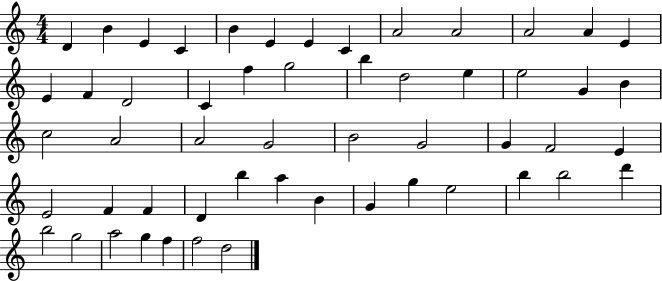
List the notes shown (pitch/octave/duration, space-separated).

D4/q B4/q E4/q C4/q B4/q E4/q E4/q C4/q A4/h A4/h A4/h A4/q E4/q E4/q F4/q D4/h C4/q F5/q G5/h B5/q D5/h E5/q E5/h G4/q B4/q C5/h A4/h A4/h G4/h B4/h G4/h G4/q F4/h E4/q E4/h F4/q F4/q D4/q B5/q A5/q B4/q G4/q G5/q E5/h B5/q B5/h D6/q B5/h G5/h A5/h G5/q F5/q F5/h D5/h